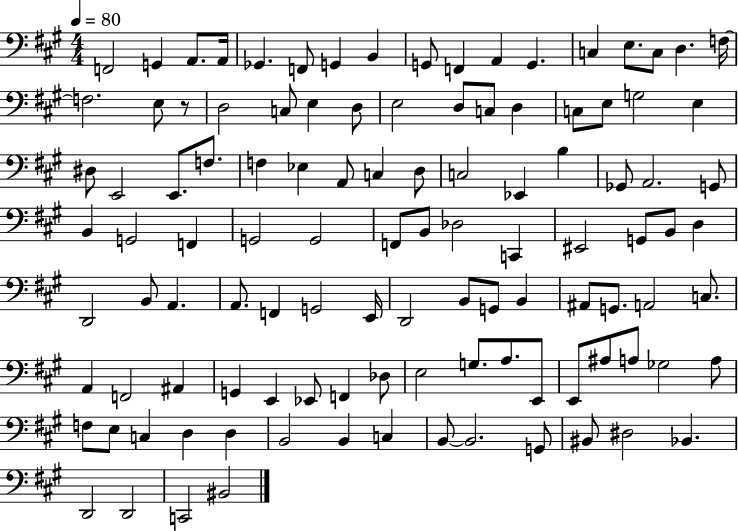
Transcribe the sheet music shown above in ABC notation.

X:1
T:
M:4/4
L:1/8
Q:1/4=80
K:A clef=bass
=F,,4 =G,,2 A,,3/2 A,,/2 | _G,,3 =F,, =G,,2 B,,2 | =G,, =F,,2 A,,2 =G,,3 | =C,2 E,3/2 =C, D,3 =F,/2- |
=F,6 E, z | D,4 =C, E,2 D, | E,4 D, =C, D,2 | =C, E, =G,4 E,2 |
^D, E,,4 E,,3/2 =F,3/2 | =F,2 _E,2 A,, =C,2 D, | =C,4 _E,,2 B,2 | _G,, A,,6 =G,, |
B,,2 =G,,4 =F,,2 | =G,,4 =G,,4 | =F,, B,, _D,4 =C,,2 | ^E,,4 =G,, B,, D,2 |
D,,4 B,, A,,3 | A,,3/2 =F,,2 =G,,4 E,,/2 | D,,4 B,, =G,, B,,2 | ^A,, =G,,3/2 =A,,4 =C,3/2 |
A,,2 =F,,4 ^A,,2 | =G,,2 E,,2 _E,, =F,,2 _D, | E,4 =G,3/2 A,3/2 E,, | E,, ^A, =A, _G,4 =A, |
=F, E, =C,2 D,2 D,2 | B,,4 B,,2 =C,2 | B,,- B,,6 =G,, | ^B,, ^D,4 _B,,3 |
D,,4 D,,4 | =C,,4 ^B,,4 |]